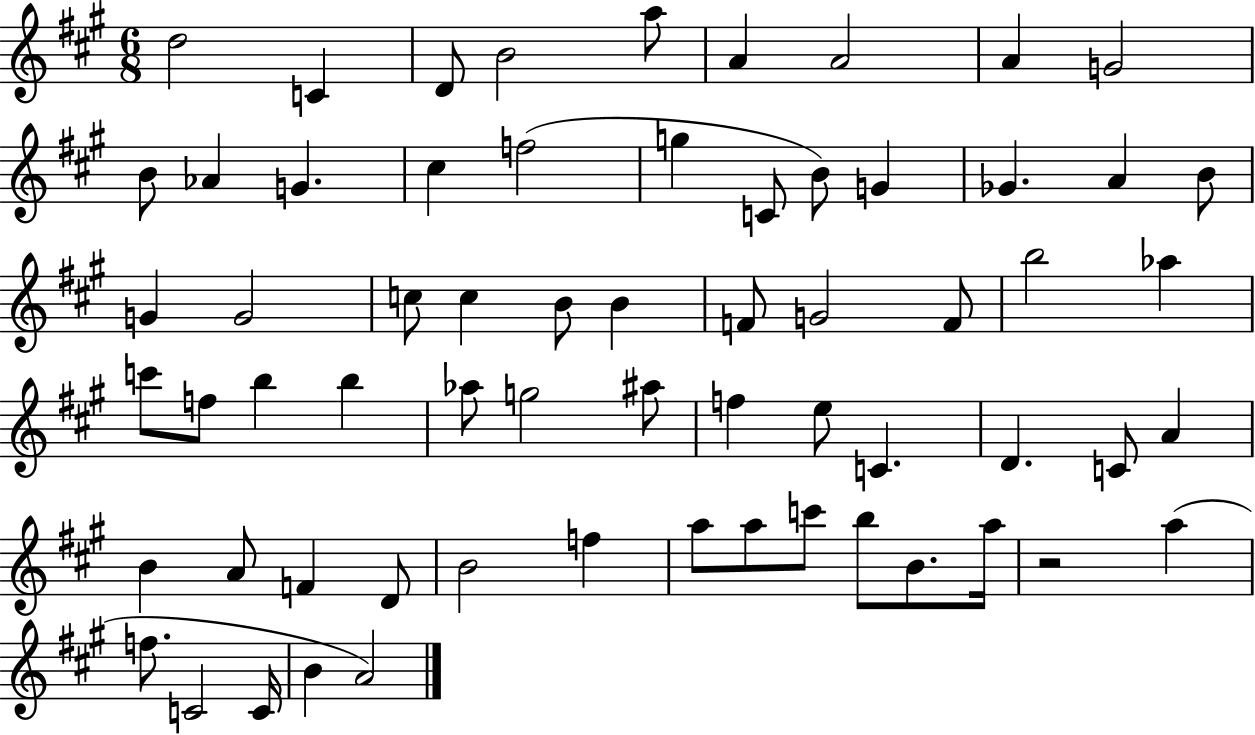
D5/h C4/q D4/e B4/h A5/e A4/q A4/h A4/q G4/h B4/e Ab4/q G4/q. C#5/q F5/h G5/q C4/e B4/e G4/q Gb4/q. A4/q B4/e G4/q G4/h C5/e C5/q B4/e B4/q F4/e G4/h F4/e B5/h Ab5/q C6/e F5/e B5/q B5/q Ab5/e G5/h A#5/e F5/q E5/e C4/q. D4/q. C4/e A4/q B4/q A4/e F4/q D4/e B4/h F5/q A5/e A5/e C6/e B5/e B4/e. A5/s R/h A5/q F5/e. C4/h C4/s B4/q A4/h